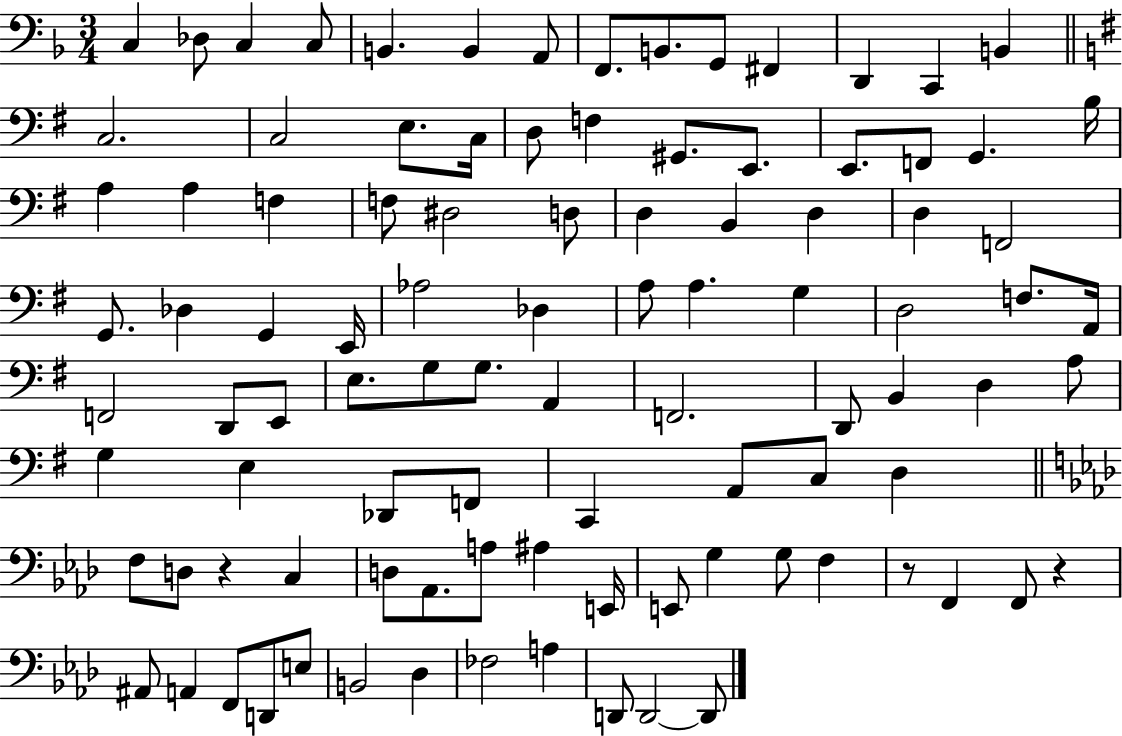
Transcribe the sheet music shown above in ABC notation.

X:1
T:
M:3/4
L:1/8
K:F clef=bass
C,2 _D, C,2 C, | =B,,3 =B,,2 A,, | F,,3/2 =B,,3/2 G,, ^F,,2 | D,,2 C,,2 =B,,2 ||
K:G clef=bass
C,6 | C,4 E,3/2 C,/2 | D, =F,2 ^G,,3/2 E,,3/2 | E,,3/2 =F,, G,,3 B,/2 |
A,2 A,2 =F,2 | =F, ^D,4 =D, | D,2 B,,2 D,2 | D,2 =F,,4 |
G,,3/2 _D,2 G,,2 E,,/2 | _A,4 _D,2 | A, A,3 G,2 | D,4 =F,3/2 A,,/2 |
=F,,4 D,, E,, | E,3/2 G, G,3/2 A,,2 | =F,,6 | D,, B,,2 D,2 A, |
G,2 E,2 _D,, =F,, | C,,2 A,, C, D,2 ||
K:Fm clef=bass
F, =D, z2 C,2 | =D, A,,3/2 =A, ^A,2 =E,,/2 | =E,, G,2 G, F,2 | z F,,2 F,, z2 |
^A,, =A,,2 F,, =D,, =E, | =B,,4 D,2 | _F,4 =A,2 | =D,, =D,,4- =D,, |]